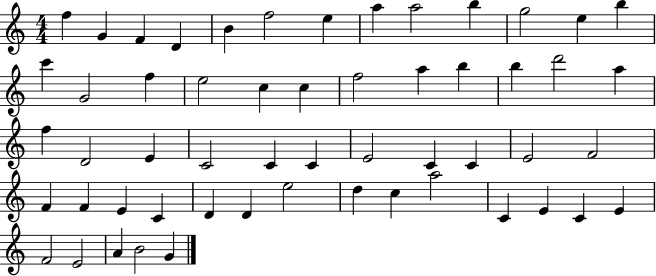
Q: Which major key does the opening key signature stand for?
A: C major